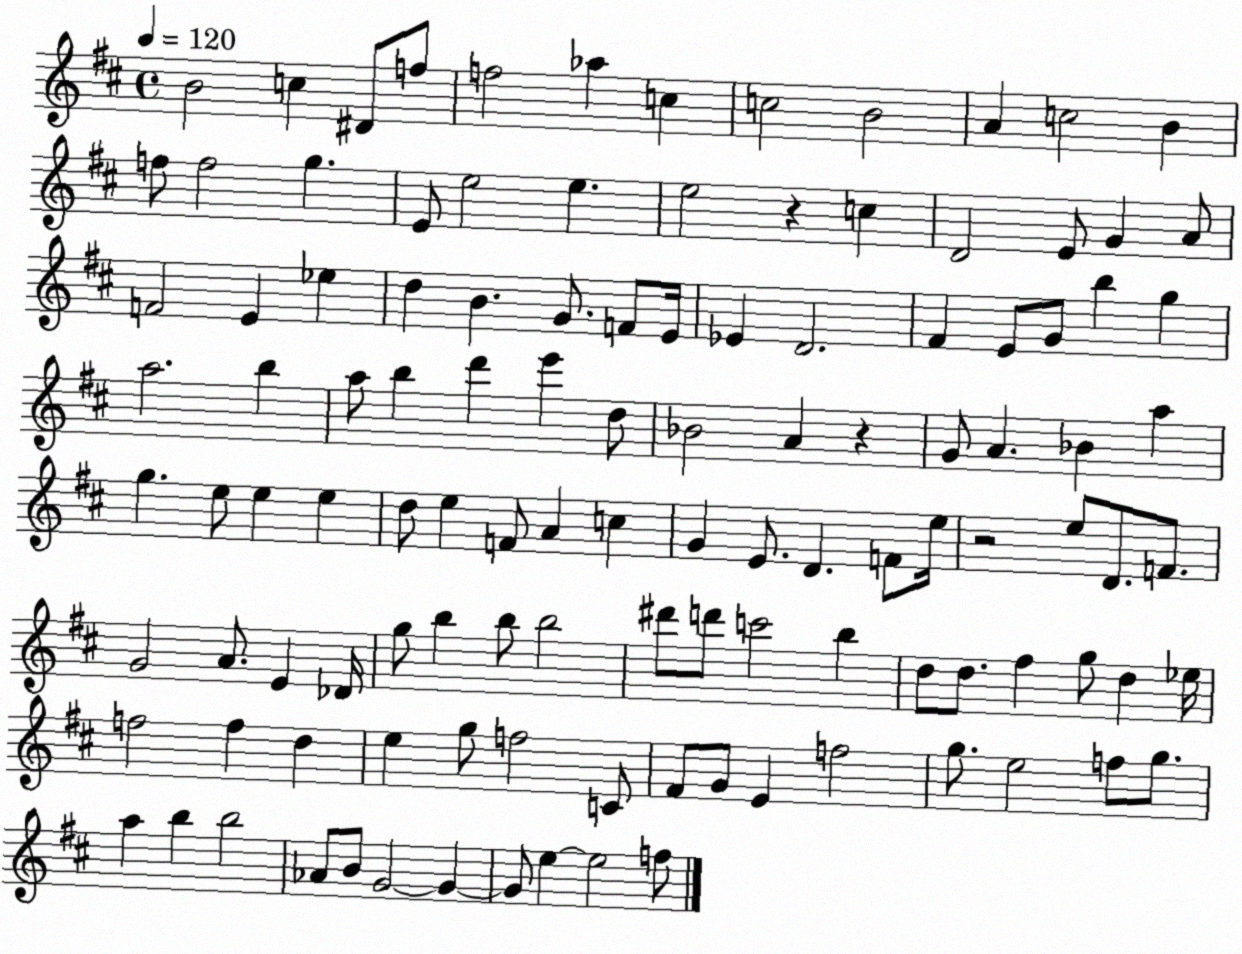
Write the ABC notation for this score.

X:1
T:
M:C
L:1/8
Q:1/4=120
K:D
B4 =c2 ^D =f | =f4 _a2 =c2 | =c4 B4 | A2 =c4 B2 |
=f =f4 g3 | E e4 e3 | e4 z2 =c2 | D4 E G2 A |
=F4 E2 _e2 | d2 B3 G3/2 =F E/2 | _E2 D6 | F2 E G b2 g2 |
a6 b2 | a b2 d'2 e'2 d | _B4 A2 z2 | G A3 _B2 a2 |
g3 e e2 e2 | d e2 =F A2 =c2 | G2 E3/2 D3 =F e/2 | z4 e D3/2 =F3/2 |
G4 A3/2 E2 _D/2 | g b2 b b4 | ^d' =d' =c'4 b2 | d d3/2 f2 g d2 _e/2 |
=f4 =f2 d2 | e2 g =f4 =C | F G E2 =f4 | g3/2 e4 =f g3/2 |
a2 b2 b4 | _A B G4- G2- | G e2- e4 =f |]